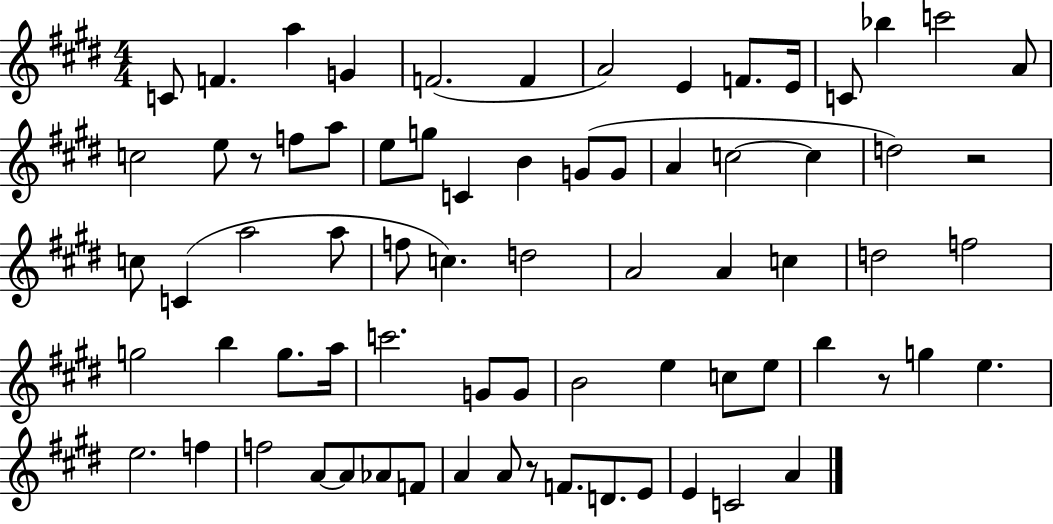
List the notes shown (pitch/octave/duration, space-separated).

C4/e F4/q. A5/q G4/q F4/h. F4/q A4/h E4/q F4/e. E4/s C4/e Bb5/q C6/h A4/e C5/h E5/e R/e F5/e A5/e E5/e G5/e C4/q B4/q G4/e G4/e A4/q C5/h C5/q D5/h R/h C5/e C4/q A5/h A5/e F5/e C5/q. D5/h A4/h A4/q C5/q D5/h F5/h G5/h B5/q G5/e. A5/s C6/h. G4/e G4/e B4/h E5/q C5/e E5/e B5/q R/e G5/q E5/q. E5/h. F5/q F5/h A4/e A4/e Ab4/e F4/e A4/q A4/e R/e F4/e. D4/e. E4/e E4/q C4/h A4/q